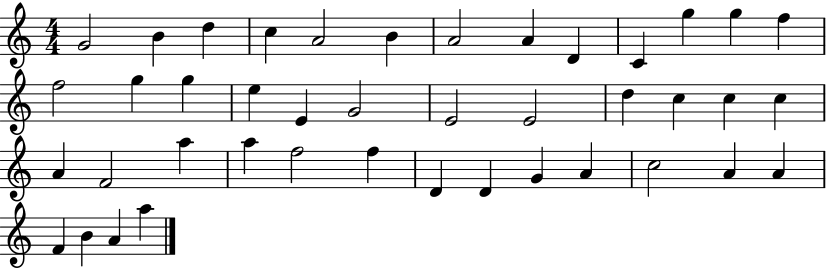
G4/h B4/q D5/q C5/q A4/h B4/q A4/h A4/q D4/q C4/q G5/q G5/q F5/q F5/h G5/q G5/q E5/q E4/q G4/h E4/h E4/h D5/q C5/q C5/q C5/q A4/q F4/h A5/q A5/q F5/h F5/q D4/q D4/q G4/q A4/q C5/h A4/q A4/q F4/q B4/q A4/q A5/q